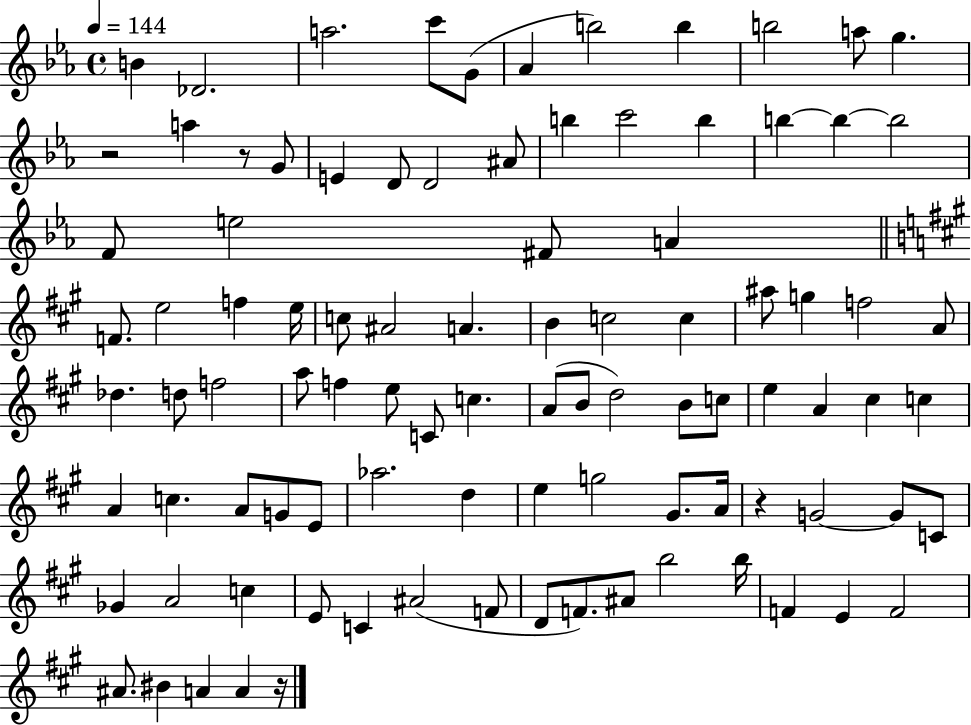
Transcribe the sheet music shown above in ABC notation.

X:1
T:
M:C
L:1/8
Q:1/4=144
K:Eb
=B2 _D6 | =a6 c' (G | A2 =b4) =b2 | =b4 =a g3 |
z4 =a2 z G | =E2 D D4 ^A | =b2 c'4 =b2 | =b2- =b2- =b4 |
F =e4 ^F =A2 ||
K:A
=F3/2 e4 =f2 e/2 | =c ^A4 =A3 | B2 =c4 =c2 | ^a =g2 =f4 =A |
_d3 =d =f4 | a =f2 e =C =c3 | (A B d4) B =c | e2 A2 c2 =c2 |
A2 =c3 A =G E | _a6 d2 | e2 =g4 ^G3/2 A/2 | z2 =G4- =G =C |
_G2 A4 =c2 | E =C2 (^A4 =F | D =F3/2) ^A b4 b/2 | =F2 E2 =F4 |
^A3/2 ^B2 =A2 =A2 z/2 |]